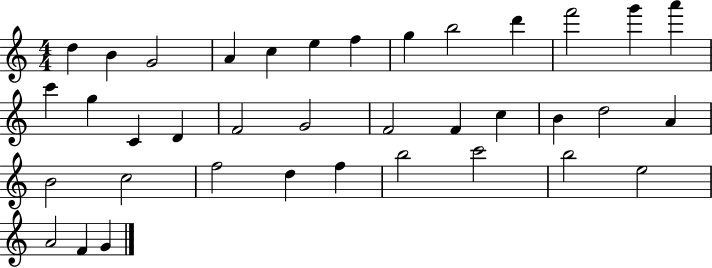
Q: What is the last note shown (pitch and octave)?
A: G4